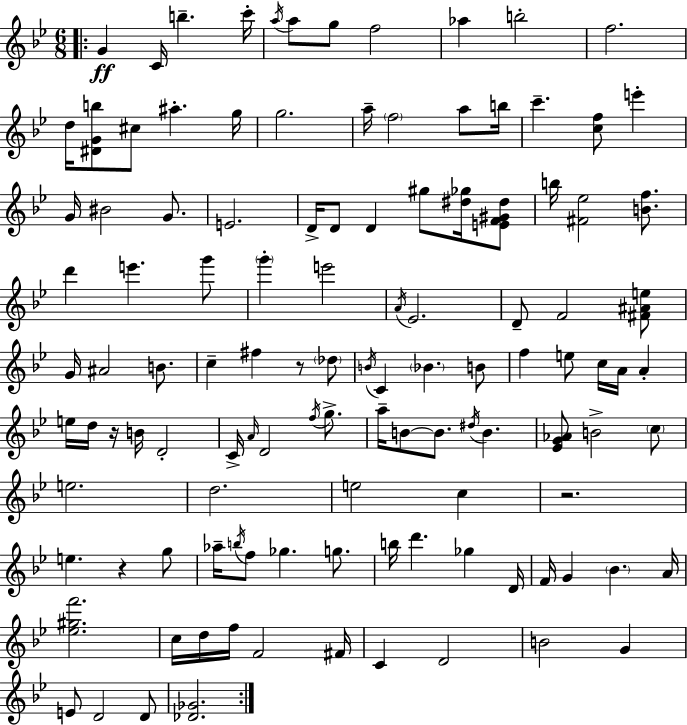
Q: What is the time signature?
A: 6/8